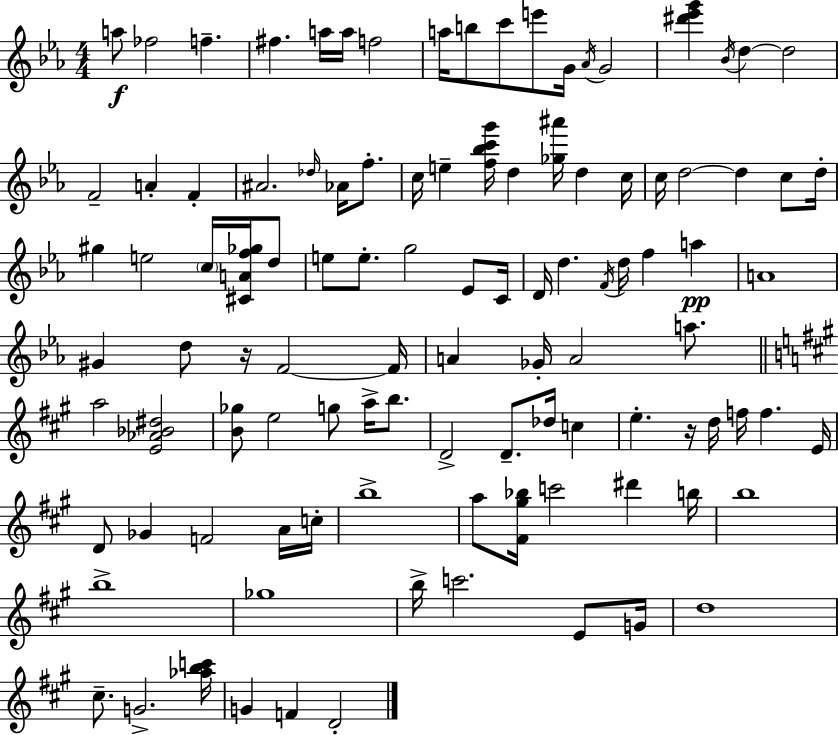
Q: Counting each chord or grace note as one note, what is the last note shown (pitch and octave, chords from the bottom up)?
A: D4